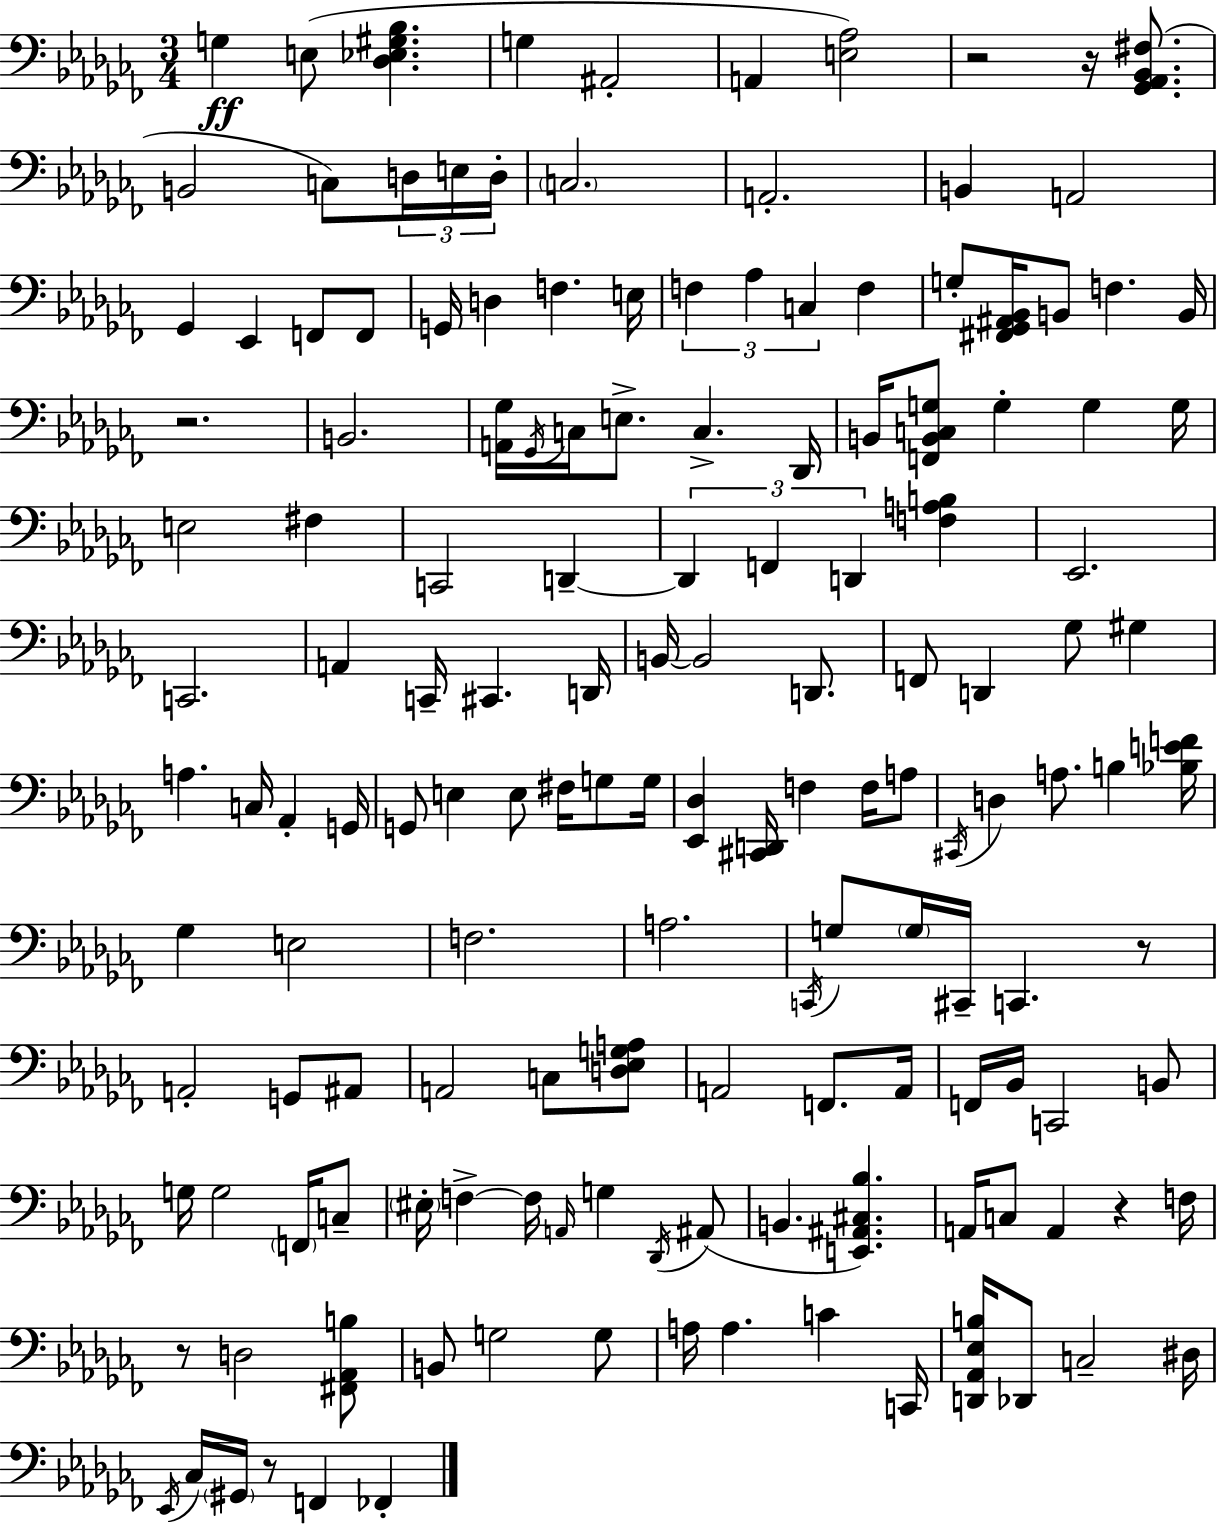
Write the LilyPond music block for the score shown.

{
  \clef bass
  \numericTimeSignature
  \time 3/4
  \key aes \minor
  g4\ff e8( <des ees gis bes>4. | g4 ais,2-. | a,4 <e aes>2) | r2 r16 <ges, aes, bes, fis>8.( | \break b,2 c8) \tuplet 3/2 { d16 e16 d16-. } | \parenthesize c2. | a,2.-. | b,4 a,2 | \break ges,4 ees,4 f,8 f,8 | g,16 d4 f4. e16 | \tuplet 3/2 { f4 aes4 c4 } f4 | g8-. <fis, ges, ais, bes,>16 b,8 f4. b,16 | \break r2. | b,2. | <a, ges>16 \acciaccatura { ges,16 } c16 e8.-> c4.-> des,16 | b,16 <f, b, c g>8 g4-. g4 g16 | \break e2 fis4 | c,2 d,4--~ | \tuplet 3/2 { d,4 f,4 d,4 } <f a b>4 | ees,2. | \break c,2. | a,4 c,16-- cis,4. d,16 | b,16~ b,2 d,8. | f,8 d,4 ges8 gis4 | \break a4. c16 aes,4-. g,16 | g,8 e4 e8 fis16 g8 g16 | <ees, des>4 <cis, d,>16 f4 f16 a8 | \acciaccatura { cis,16 } d4 a8. b4 <bes e' f'>16 | \break ges4 e2 | f2. | a2. | \acciaccatura { c,16 } g8 \parenthesize g16 cis,16-- c,4. r8 | \break a,2-. g,8 ais,8 | a,2 c8 <d ees g a>8 | a,2 f,8. a,16 | f,16 bes,16 c,2 b,8 | \break g16 g2 \parenthesize f,16 c8-- | \parenthesize eis16-. f4->~ f16 \grace { a,16 } g4 \acciaccatura { des,16 } ais,8( | b,4. <e, ais, cis bes>4.) | a,16 c8 a,4 r4 f16 | \break r8 d2 <fis, aes, b>8 | b,8 g2 g8 | a16 a4. c'4 c,16 | <d, aes, ees b>16 des,8 c2-- dis16 | \break \acciaccatura { ees,16 } ces16 \parenthesize gis,16 r8 f,4 fes,4-. | \bar "|."
}